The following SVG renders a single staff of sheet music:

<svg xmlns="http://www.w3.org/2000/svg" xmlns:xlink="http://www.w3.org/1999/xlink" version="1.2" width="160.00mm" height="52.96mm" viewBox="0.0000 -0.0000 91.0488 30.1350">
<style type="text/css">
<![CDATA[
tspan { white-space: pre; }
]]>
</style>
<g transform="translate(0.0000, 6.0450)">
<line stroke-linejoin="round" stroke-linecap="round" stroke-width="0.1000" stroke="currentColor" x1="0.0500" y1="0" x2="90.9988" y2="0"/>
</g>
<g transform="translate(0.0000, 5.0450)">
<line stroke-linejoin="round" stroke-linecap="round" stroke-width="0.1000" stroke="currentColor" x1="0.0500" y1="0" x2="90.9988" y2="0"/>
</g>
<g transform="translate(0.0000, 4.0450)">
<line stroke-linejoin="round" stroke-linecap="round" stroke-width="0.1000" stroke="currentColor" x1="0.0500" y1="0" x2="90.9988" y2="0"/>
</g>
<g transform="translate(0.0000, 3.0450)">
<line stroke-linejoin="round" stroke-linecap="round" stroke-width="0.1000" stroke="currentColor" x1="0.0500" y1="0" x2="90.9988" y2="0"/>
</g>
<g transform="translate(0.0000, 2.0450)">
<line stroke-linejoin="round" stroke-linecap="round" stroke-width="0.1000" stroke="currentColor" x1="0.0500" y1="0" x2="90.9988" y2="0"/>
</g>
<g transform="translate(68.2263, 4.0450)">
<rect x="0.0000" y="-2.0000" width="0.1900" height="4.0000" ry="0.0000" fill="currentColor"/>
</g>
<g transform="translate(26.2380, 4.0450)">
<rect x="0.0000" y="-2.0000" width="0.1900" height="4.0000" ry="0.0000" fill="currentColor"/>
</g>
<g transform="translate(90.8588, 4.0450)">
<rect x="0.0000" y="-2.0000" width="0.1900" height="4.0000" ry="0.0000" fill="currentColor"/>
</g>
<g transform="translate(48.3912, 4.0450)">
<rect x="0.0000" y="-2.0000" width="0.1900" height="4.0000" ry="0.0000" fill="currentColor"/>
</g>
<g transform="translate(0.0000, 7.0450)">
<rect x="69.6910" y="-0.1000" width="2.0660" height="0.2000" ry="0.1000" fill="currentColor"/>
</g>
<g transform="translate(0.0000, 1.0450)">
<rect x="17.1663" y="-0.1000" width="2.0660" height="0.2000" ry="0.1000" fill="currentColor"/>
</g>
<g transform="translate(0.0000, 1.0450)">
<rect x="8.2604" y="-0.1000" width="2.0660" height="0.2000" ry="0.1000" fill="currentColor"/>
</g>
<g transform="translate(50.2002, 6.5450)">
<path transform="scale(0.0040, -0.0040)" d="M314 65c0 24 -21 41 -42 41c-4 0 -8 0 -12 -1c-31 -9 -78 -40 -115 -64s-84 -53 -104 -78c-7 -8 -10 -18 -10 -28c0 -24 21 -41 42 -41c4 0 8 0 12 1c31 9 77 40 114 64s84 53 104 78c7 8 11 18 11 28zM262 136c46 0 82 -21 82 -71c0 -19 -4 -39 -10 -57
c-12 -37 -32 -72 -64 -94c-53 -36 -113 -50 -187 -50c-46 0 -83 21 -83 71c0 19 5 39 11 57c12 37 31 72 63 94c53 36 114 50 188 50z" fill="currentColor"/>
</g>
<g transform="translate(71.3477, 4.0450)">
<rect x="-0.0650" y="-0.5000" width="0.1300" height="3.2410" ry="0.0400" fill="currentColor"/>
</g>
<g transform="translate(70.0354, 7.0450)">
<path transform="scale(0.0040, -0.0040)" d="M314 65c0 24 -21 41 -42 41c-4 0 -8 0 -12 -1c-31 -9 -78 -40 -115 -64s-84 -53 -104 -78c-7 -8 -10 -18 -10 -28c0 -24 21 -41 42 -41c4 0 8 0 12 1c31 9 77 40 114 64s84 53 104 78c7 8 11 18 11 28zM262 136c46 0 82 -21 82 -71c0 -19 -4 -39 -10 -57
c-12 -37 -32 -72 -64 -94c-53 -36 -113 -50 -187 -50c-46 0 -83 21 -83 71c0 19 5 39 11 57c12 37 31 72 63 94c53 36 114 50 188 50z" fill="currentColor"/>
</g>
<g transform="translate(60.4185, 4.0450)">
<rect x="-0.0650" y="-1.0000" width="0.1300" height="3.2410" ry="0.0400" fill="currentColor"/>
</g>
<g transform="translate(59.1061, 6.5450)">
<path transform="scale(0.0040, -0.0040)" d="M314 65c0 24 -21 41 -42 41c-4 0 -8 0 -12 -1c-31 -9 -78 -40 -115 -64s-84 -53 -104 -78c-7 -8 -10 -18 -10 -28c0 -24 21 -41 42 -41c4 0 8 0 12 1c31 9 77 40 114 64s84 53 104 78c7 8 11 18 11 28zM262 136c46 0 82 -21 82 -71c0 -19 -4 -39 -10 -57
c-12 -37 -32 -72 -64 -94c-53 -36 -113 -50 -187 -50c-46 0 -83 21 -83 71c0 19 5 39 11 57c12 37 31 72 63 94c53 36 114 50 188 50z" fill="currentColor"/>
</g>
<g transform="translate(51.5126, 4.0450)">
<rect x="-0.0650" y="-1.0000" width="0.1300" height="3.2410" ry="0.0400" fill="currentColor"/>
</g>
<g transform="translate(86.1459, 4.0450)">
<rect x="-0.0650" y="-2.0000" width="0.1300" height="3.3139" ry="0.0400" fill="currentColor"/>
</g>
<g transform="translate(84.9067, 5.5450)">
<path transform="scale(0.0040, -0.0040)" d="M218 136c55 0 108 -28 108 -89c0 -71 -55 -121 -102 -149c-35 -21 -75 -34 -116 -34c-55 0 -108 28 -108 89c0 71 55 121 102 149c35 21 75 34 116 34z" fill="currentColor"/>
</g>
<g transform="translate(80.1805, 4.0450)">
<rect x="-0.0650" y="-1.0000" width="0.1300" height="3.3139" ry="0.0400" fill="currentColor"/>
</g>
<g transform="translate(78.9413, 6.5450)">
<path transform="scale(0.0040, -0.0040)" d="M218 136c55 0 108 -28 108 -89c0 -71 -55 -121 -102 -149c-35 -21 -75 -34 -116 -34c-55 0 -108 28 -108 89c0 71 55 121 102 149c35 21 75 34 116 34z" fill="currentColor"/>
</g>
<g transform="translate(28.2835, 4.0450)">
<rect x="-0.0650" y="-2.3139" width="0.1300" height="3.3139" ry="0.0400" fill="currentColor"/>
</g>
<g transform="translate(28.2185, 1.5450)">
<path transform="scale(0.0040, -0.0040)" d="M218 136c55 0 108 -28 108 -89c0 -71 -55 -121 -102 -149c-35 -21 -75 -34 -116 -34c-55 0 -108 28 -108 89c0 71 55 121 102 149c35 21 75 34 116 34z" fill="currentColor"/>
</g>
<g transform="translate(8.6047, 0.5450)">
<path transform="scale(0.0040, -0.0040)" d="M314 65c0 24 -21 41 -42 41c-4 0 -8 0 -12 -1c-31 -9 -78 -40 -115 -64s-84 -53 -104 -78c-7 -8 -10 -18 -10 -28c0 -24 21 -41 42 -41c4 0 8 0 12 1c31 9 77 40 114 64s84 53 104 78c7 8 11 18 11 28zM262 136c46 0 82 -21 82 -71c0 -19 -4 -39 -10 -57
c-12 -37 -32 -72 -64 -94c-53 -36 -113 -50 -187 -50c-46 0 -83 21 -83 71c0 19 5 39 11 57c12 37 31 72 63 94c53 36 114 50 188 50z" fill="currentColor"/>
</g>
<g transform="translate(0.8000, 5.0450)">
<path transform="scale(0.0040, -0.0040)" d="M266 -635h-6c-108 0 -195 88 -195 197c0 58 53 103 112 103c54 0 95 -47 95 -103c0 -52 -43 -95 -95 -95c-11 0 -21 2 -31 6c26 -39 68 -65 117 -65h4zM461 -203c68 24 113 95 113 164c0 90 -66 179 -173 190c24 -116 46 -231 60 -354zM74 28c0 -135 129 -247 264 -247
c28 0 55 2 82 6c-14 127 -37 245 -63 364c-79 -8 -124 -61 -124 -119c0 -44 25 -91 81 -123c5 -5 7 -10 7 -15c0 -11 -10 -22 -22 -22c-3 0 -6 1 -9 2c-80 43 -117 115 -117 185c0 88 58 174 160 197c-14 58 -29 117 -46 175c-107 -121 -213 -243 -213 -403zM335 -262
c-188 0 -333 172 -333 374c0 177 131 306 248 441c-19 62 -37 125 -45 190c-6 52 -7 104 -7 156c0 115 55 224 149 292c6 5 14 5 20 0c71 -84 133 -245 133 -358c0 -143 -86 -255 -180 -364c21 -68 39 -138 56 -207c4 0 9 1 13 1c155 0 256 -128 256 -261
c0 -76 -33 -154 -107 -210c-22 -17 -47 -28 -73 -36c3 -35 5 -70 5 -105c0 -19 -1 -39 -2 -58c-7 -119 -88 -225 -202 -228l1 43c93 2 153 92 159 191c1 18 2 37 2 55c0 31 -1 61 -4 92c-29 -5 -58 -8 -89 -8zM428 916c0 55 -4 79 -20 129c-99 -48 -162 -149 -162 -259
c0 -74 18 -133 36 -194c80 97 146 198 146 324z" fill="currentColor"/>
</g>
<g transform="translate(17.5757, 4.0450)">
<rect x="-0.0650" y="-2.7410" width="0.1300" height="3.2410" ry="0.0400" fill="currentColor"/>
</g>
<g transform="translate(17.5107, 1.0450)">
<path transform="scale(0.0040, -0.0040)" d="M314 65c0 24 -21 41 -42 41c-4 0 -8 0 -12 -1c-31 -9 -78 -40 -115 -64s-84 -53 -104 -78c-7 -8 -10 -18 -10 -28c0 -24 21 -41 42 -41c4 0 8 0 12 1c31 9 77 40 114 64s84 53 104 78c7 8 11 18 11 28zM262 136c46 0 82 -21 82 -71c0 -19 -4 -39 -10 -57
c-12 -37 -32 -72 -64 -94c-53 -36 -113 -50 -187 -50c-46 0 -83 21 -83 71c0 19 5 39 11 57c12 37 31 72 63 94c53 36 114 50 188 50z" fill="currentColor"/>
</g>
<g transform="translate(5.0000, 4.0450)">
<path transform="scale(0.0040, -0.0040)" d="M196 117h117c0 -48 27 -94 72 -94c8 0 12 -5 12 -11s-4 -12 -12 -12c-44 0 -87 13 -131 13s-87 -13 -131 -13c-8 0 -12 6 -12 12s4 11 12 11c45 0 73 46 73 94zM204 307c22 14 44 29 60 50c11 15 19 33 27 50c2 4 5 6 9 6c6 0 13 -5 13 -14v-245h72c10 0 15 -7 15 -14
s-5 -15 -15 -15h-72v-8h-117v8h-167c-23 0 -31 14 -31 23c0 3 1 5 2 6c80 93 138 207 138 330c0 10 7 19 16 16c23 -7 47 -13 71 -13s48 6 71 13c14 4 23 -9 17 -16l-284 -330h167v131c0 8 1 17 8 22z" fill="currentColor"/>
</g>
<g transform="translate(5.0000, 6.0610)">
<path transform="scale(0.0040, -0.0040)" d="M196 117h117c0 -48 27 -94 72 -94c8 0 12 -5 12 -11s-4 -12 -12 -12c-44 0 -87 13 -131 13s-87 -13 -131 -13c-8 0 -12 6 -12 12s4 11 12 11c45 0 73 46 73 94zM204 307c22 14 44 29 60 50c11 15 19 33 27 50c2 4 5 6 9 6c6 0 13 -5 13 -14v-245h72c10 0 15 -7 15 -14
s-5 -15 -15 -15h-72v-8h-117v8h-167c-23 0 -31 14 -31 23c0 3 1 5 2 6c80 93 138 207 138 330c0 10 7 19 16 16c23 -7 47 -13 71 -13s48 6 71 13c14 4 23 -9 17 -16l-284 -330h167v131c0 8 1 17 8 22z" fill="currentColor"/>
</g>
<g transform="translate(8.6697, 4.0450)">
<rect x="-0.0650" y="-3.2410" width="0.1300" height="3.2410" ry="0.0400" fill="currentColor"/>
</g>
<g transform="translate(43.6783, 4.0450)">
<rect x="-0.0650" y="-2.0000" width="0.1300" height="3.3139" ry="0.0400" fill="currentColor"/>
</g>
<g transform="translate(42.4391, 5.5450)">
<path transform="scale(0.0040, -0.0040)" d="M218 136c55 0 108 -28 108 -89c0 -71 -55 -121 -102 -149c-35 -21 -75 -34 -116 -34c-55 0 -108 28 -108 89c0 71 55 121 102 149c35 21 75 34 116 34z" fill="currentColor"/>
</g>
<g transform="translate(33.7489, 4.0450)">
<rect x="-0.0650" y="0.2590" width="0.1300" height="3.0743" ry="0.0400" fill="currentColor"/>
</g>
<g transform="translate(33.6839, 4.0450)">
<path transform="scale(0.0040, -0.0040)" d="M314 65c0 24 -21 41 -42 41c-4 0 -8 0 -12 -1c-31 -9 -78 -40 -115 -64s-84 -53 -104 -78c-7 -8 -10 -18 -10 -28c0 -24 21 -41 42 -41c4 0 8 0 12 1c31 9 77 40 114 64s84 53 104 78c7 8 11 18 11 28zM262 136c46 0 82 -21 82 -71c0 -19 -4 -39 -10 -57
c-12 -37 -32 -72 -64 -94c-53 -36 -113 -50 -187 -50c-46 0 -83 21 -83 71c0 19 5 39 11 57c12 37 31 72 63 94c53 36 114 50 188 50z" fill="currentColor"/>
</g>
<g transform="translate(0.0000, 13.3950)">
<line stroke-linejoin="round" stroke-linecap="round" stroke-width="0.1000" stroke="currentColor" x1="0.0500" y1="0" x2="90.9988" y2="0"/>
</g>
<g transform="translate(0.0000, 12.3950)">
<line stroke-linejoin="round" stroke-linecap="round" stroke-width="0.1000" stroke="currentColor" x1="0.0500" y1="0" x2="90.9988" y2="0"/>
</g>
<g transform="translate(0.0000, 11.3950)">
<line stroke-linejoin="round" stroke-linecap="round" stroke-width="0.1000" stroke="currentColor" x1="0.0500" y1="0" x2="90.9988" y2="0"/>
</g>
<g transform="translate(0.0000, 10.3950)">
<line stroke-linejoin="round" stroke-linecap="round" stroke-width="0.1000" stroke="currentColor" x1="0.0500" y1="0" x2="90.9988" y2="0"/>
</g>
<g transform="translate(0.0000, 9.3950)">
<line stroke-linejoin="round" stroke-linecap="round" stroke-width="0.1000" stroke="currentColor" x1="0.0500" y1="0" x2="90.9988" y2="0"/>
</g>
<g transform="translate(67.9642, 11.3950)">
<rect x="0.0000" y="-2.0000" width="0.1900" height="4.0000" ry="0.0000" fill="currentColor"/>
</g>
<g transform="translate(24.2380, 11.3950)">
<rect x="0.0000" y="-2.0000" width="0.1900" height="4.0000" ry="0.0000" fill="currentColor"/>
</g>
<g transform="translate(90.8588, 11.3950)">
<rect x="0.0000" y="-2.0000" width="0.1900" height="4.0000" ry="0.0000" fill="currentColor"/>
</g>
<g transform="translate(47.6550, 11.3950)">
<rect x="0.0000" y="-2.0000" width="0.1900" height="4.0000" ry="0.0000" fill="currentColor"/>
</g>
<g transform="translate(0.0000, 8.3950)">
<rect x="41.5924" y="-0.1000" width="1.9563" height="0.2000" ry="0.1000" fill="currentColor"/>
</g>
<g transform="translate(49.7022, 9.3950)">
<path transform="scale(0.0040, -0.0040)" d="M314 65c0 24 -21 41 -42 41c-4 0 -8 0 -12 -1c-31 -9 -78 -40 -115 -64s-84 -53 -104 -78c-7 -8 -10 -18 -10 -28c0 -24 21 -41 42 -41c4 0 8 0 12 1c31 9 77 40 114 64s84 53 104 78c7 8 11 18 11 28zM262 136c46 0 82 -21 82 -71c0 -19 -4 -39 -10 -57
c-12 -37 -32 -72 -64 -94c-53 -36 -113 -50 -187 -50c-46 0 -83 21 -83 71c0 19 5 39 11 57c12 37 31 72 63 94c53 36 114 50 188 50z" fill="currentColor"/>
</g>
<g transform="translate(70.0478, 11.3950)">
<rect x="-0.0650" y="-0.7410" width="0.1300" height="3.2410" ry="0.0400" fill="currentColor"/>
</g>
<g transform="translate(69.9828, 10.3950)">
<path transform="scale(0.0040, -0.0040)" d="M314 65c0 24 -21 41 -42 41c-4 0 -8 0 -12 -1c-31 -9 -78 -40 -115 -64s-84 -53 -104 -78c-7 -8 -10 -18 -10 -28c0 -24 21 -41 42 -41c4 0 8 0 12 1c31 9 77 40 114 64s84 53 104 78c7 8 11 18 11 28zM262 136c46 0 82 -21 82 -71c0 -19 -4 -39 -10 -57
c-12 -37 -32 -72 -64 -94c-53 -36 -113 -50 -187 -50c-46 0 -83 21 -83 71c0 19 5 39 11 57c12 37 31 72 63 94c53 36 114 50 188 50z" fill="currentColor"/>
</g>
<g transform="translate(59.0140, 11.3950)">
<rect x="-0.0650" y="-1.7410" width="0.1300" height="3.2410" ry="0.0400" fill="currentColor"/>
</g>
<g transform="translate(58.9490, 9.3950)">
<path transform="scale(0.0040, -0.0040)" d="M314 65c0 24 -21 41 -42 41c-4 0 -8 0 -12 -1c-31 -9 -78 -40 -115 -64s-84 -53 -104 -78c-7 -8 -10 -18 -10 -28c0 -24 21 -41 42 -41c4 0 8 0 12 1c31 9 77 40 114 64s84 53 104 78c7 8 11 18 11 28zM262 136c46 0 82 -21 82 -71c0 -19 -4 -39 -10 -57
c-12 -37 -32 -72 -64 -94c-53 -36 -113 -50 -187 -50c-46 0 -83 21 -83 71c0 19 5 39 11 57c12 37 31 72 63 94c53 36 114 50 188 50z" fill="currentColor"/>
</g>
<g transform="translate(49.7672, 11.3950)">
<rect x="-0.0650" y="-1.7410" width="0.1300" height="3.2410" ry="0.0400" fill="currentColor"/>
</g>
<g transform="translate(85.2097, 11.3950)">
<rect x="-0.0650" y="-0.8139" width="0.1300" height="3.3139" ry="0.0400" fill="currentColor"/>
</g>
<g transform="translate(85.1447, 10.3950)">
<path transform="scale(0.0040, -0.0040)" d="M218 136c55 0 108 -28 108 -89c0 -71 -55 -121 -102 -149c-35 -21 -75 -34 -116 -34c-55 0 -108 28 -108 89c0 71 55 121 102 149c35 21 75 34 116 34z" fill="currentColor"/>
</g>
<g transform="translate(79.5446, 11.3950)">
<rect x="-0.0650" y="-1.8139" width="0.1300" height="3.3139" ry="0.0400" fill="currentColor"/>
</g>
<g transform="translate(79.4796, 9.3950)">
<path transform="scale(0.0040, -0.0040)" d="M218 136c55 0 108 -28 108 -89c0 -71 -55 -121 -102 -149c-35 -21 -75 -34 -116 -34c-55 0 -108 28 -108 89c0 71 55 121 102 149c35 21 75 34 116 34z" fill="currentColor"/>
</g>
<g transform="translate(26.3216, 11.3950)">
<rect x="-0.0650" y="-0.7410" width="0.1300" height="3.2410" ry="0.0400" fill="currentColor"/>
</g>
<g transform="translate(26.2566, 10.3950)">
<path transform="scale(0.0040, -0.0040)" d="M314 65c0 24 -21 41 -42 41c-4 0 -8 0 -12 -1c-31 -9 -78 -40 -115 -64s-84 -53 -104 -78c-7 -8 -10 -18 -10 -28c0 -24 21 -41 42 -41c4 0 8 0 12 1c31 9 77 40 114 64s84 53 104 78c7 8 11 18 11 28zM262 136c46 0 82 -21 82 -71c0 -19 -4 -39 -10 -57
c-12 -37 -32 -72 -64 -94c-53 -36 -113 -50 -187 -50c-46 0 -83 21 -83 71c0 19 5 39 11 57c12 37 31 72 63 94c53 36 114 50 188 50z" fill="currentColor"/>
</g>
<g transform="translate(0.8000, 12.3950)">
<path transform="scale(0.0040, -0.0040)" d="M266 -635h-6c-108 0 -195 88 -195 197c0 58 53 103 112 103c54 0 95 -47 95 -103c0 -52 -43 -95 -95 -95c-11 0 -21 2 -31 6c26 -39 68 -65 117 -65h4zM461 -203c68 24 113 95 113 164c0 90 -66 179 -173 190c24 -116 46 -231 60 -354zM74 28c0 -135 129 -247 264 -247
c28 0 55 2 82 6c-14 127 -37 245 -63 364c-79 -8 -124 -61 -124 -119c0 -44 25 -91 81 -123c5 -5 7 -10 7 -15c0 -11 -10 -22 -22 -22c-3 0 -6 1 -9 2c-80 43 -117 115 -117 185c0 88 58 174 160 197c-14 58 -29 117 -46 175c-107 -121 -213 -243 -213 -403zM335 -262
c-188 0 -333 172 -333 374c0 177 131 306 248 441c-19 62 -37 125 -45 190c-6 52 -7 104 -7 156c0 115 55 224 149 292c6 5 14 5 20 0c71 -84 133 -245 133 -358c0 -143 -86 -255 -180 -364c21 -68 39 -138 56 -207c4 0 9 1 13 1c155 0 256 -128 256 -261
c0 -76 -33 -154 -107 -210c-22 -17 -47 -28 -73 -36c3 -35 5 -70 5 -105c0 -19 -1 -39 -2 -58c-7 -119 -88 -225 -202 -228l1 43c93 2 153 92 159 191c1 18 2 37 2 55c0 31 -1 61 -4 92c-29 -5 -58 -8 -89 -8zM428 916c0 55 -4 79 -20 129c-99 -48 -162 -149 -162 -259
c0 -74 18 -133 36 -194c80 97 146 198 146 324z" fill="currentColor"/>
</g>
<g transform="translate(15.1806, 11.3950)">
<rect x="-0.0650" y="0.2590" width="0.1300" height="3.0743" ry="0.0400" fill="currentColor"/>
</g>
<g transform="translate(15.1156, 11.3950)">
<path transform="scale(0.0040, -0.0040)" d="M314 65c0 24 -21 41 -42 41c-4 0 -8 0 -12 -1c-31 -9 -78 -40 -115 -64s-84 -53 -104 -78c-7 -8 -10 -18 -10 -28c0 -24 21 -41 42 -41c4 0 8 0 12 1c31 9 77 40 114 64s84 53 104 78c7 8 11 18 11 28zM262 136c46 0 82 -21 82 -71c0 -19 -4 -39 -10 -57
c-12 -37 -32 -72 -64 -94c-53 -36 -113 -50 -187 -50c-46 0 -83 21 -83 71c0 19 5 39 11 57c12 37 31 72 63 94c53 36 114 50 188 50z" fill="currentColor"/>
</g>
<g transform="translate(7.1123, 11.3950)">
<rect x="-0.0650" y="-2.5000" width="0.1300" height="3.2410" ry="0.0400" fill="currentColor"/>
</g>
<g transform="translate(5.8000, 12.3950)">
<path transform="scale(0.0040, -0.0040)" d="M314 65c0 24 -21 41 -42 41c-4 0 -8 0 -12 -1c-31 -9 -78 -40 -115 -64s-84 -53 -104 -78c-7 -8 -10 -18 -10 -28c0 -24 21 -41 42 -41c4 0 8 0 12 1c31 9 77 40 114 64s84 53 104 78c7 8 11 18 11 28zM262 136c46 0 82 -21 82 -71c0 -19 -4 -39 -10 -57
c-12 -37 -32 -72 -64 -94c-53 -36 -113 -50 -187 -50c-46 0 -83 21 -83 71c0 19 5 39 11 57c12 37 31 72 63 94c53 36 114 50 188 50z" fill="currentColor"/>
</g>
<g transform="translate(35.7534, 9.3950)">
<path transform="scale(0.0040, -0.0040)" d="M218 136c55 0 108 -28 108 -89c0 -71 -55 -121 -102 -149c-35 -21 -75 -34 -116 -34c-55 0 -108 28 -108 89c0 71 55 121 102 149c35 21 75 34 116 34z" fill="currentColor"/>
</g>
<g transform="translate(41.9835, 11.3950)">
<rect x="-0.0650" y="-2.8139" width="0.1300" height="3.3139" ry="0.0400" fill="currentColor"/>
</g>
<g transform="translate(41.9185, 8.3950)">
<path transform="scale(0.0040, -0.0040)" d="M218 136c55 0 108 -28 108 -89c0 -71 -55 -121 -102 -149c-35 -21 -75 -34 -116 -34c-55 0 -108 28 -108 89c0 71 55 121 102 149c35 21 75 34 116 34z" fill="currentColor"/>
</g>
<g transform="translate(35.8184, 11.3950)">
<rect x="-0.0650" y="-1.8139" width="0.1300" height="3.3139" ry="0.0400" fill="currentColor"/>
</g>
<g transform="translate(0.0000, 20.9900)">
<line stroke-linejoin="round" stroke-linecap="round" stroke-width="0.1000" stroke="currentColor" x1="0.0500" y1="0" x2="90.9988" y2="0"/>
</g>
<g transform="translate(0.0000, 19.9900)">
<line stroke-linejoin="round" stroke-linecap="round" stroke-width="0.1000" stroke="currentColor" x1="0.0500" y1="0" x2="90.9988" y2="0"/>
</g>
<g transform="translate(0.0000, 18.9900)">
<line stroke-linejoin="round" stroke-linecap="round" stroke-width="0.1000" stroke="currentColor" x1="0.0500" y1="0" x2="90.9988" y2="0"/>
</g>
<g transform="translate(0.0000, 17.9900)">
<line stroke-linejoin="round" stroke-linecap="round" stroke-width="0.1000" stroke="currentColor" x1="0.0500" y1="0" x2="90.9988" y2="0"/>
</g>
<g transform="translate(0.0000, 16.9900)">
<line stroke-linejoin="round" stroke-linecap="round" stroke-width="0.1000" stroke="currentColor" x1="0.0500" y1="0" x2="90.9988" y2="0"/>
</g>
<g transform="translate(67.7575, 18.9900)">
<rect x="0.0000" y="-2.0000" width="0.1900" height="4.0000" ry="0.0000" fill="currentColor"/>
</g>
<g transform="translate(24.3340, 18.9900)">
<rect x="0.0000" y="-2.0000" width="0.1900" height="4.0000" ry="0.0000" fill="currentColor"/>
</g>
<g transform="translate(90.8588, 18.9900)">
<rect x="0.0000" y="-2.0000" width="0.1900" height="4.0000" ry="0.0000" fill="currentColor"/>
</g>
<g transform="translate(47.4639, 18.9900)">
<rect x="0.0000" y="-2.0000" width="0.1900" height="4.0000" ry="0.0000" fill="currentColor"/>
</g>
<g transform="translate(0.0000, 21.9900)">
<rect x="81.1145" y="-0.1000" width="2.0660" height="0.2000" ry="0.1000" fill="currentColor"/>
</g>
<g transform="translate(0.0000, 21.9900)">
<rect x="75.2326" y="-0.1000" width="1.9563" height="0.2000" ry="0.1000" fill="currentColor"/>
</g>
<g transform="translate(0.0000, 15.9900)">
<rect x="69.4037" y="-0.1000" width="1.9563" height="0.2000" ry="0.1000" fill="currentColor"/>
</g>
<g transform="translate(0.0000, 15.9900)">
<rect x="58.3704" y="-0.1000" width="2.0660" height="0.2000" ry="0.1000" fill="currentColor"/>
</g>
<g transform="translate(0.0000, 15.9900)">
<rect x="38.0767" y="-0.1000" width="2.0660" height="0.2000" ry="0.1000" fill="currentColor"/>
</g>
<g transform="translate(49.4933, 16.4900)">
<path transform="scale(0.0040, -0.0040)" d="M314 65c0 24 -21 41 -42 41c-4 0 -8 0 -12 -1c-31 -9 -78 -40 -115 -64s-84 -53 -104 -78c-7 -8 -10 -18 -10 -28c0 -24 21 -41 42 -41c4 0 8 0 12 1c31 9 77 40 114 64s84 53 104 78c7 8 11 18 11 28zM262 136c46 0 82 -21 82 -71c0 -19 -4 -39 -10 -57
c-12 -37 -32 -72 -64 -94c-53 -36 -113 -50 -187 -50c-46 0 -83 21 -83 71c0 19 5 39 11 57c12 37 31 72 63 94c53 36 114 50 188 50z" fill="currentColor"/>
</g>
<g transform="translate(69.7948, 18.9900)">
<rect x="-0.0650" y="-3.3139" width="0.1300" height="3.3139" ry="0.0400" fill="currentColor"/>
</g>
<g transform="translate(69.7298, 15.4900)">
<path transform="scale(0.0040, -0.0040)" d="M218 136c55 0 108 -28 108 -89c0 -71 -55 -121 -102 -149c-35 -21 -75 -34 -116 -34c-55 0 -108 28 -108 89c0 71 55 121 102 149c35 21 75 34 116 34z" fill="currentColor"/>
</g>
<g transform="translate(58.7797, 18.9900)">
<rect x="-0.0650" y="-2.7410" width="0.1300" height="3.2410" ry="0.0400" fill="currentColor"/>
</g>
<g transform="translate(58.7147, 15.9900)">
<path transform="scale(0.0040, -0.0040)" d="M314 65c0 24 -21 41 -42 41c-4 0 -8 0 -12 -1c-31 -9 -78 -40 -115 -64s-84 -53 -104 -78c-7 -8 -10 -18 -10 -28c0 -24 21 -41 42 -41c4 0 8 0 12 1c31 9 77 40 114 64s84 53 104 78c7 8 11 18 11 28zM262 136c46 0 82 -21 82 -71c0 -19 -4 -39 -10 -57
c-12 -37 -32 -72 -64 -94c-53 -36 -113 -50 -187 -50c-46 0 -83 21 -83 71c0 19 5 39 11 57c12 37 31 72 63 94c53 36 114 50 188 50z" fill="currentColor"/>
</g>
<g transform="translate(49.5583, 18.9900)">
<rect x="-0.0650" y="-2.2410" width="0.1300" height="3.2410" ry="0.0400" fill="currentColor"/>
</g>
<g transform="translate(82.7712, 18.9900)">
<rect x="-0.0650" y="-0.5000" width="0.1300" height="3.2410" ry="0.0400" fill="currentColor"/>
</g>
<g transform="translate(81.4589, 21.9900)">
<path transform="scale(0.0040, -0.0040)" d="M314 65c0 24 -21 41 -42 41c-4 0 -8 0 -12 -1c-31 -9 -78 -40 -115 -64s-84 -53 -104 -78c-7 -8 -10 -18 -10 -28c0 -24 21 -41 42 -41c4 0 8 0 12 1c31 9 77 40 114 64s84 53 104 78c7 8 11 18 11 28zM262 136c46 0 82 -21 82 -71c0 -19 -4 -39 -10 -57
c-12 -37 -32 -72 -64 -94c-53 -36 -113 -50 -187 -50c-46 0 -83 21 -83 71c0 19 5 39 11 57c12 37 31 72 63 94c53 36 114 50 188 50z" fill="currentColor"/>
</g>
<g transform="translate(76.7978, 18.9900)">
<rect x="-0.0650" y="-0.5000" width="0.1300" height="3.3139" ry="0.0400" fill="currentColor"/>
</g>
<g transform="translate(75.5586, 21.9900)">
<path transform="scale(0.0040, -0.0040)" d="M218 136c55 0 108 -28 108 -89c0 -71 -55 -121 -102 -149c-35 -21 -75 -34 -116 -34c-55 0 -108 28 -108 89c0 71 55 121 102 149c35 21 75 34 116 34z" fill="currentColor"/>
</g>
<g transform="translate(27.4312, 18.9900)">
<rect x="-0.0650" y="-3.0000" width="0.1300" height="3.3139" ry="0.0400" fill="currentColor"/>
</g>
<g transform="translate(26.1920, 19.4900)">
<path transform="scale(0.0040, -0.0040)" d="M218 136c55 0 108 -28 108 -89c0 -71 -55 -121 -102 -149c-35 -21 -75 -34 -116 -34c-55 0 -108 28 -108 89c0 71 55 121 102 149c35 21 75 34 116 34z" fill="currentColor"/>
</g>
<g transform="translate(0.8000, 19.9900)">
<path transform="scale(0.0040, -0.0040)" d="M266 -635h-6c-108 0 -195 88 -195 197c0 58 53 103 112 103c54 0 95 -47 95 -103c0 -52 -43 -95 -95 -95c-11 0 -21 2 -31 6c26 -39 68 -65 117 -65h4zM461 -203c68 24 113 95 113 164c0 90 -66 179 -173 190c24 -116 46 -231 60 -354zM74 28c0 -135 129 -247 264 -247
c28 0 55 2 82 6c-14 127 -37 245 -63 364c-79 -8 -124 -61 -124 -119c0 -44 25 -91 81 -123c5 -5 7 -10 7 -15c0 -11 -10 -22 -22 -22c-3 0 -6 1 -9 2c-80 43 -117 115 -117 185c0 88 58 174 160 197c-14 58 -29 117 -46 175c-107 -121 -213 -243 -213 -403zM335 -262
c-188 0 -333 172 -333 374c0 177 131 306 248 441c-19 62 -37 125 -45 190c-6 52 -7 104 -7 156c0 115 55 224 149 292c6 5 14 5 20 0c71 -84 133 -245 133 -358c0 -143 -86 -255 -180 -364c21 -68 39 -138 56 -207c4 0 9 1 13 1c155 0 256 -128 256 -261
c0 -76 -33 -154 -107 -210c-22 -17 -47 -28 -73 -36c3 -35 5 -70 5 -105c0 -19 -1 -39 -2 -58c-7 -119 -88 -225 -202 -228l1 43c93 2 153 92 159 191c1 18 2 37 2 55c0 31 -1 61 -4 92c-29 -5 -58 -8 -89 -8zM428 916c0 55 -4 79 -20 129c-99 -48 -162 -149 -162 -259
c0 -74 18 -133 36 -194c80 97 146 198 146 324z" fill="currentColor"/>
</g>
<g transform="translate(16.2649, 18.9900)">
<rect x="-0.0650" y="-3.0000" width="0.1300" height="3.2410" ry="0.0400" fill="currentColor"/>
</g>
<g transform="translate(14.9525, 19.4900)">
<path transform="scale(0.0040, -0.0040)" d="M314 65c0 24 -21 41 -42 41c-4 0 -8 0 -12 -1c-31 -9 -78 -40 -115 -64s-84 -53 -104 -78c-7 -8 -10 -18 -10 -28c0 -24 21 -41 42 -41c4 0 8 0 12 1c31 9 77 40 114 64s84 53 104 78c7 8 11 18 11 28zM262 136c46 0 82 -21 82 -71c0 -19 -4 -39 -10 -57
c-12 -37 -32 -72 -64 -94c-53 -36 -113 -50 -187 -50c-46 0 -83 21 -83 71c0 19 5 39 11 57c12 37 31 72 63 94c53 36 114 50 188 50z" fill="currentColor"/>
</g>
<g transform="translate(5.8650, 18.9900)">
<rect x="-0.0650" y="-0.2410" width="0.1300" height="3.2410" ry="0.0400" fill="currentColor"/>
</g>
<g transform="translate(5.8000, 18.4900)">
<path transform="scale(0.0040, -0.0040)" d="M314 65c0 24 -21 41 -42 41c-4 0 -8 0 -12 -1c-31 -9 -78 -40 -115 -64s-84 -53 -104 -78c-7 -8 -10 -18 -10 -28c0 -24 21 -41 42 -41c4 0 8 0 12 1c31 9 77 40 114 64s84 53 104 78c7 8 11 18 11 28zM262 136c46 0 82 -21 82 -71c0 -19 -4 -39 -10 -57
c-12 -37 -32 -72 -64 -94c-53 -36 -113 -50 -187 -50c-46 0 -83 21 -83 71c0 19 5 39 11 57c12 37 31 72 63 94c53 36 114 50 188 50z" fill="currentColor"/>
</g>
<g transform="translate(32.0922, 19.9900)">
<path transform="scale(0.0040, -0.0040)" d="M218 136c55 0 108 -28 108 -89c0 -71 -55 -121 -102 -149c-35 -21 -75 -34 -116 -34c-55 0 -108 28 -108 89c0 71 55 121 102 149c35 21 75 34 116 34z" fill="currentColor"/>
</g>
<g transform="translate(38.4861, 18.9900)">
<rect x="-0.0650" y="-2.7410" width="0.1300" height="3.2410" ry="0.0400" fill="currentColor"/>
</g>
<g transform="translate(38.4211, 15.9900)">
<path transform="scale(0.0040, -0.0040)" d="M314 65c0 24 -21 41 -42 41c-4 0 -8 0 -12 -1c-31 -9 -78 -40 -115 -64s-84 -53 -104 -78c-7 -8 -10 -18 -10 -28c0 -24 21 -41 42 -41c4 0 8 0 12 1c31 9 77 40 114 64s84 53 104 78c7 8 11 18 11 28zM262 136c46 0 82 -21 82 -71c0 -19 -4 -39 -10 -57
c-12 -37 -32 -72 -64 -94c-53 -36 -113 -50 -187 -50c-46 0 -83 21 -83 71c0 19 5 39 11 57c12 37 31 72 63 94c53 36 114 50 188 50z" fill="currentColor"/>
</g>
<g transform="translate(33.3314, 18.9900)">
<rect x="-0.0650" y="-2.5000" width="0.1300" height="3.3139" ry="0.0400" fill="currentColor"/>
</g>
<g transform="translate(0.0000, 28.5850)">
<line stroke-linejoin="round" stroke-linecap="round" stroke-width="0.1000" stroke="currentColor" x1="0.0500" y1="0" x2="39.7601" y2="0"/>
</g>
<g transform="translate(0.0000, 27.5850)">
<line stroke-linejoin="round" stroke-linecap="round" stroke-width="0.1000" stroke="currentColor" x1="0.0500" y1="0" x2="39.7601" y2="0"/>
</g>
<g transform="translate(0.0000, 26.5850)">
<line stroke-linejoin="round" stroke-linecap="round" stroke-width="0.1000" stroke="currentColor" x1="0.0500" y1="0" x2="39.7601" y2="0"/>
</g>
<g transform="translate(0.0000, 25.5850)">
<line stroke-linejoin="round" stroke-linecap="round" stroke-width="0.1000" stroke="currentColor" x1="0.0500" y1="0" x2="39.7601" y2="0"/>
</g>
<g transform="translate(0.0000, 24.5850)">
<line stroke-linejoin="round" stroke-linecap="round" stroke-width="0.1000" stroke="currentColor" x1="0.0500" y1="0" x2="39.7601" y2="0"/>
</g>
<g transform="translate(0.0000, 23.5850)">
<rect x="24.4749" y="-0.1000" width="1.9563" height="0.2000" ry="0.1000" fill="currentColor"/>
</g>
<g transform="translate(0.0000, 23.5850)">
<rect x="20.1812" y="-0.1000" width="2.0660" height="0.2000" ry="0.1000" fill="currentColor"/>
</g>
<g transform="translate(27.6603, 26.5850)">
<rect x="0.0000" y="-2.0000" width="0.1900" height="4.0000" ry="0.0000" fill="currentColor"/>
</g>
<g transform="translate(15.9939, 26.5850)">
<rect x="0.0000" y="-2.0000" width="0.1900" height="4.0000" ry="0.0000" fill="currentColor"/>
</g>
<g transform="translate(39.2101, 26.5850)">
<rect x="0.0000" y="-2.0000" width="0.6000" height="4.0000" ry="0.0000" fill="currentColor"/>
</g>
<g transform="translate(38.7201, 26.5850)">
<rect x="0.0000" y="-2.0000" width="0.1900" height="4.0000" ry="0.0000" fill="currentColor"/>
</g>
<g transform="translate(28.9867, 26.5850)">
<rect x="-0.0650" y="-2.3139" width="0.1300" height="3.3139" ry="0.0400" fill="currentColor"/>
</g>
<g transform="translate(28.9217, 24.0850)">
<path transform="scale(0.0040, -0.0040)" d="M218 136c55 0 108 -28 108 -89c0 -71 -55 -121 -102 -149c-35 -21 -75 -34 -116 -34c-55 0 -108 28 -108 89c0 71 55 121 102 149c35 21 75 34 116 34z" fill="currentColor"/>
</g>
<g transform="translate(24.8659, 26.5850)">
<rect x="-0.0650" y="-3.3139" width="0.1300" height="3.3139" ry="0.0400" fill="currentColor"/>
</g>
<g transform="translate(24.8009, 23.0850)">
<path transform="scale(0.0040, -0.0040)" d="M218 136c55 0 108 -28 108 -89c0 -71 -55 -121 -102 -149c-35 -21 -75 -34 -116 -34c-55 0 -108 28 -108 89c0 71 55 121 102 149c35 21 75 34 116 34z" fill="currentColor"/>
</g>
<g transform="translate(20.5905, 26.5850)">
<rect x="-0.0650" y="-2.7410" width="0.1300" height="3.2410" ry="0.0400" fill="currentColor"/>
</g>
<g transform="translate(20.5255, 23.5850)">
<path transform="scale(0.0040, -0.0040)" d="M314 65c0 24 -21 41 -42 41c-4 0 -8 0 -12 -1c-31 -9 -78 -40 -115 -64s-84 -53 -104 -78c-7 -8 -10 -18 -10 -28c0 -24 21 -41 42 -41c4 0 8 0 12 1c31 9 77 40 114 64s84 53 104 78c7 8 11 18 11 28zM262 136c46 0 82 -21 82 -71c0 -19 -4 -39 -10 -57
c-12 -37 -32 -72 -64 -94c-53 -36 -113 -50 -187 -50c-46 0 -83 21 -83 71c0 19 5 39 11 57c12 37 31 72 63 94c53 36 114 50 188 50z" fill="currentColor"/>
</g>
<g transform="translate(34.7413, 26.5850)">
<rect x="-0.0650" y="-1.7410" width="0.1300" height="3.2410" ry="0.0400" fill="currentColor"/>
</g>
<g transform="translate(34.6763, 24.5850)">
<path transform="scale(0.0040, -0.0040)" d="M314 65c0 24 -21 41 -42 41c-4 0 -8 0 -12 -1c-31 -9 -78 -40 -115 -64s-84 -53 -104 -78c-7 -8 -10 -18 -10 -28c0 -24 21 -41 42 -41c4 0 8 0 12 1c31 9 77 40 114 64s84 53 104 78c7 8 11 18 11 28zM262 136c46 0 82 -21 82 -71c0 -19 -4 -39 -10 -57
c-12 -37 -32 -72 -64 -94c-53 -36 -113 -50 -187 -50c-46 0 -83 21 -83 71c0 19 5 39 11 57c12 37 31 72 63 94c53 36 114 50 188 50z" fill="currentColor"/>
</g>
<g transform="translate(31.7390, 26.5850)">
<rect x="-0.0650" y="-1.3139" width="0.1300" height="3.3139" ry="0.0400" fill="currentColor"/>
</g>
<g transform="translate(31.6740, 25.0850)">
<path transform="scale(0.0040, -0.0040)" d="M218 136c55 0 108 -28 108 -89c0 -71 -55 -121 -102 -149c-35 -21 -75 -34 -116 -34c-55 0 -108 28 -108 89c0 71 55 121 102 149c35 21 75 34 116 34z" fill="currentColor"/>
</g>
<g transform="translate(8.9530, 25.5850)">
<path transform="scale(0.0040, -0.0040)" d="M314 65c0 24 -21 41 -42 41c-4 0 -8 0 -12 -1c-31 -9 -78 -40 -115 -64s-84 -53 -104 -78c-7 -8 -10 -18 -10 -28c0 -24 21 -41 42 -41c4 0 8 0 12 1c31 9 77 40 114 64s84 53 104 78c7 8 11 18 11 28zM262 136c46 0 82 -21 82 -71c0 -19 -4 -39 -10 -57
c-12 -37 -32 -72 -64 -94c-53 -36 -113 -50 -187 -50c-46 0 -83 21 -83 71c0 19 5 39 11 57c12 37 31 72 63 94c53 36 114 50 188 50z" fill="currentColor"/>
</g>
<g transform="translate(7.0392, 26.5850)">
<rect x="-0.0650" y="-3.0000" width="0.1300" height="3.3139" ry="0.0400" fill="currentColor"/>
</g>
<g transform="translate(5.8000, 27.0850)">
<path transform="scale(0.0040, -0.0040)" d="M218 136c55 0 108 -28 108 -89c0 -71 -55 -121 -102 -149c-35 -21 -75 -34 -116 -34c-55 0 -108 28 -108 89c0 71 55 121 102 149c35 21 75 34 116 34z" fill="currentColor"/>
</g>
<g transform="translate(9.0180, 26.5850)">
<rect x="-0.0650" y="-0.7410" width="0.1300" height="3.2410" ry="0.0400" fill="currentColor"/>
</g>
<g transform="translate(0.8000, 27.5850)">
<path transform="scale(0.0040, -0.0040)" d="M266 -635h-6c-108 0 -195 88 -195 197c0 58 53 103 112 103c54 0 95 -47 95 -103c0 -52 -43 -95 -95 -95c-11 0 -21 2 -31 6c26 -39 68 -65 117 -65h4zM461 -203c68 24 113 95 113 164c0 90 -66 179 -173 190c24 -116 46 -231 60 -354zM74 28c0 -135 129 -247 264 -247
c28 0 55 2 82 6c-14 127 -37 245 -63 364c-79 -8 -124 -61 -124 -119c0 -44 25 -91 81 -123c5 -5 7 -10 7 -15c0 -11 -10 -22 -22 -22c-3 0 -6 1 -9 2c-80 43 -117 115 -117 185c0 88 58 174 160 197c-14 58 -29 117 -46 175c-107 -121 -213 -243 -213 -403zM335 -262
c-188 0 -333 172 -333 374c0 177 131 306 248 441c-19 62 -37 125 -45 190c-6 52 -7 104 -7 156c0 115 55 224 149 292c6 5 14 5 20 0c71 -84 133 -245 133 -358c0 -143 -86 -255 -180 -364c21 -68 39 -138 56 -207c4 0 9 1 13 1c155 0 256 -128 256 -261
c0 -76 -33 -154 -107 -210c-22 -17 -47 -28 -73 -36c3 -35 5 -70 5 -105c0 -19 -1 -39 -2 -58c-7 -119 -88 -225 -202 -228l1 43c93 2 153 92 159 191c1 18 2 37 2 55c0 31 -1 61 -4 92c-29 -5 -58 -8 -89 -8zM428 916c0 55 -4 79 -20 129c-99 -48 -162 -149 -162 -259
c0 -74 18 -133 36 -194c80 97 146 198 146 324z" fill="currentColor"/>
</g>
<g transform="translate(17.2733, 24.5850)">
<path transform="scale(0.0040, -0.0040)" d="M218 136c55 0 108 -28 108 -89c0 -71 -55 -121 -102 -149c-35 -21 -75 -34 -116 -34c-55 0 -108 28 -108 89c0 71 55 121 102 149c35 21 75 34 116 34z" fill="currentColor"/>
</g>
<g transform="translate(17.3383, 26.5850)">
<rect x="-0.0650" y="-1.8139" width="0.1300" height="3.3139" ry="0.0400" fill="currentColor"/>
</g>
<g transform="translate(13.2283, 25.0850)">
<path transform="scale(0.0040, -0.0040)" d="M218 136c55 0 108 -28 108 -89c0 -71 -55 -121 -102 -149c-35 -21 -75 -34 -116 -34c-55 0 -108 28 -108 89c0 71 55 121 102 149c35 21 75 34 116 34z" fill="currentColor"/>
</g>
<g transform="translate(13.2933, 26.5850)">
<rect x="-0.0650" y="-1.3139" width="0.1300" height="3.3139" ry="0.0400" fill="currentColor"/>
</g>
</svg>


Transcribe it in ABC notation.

X:1
T:
M:4/4
L:1/8
K:C
b4 a4 | g2 B4 F2 | D4 D4 | C4 D2 F2 |
G4 B4 | d4 f2 a2 | f4 f4 | d4 f2 d2 |
c4 A4 | A2 G2 a4 | g4 a4 | b2 C2 C4 |
A2 d4 e2 | f2 a4 b2 | g2 e2 f4 |]